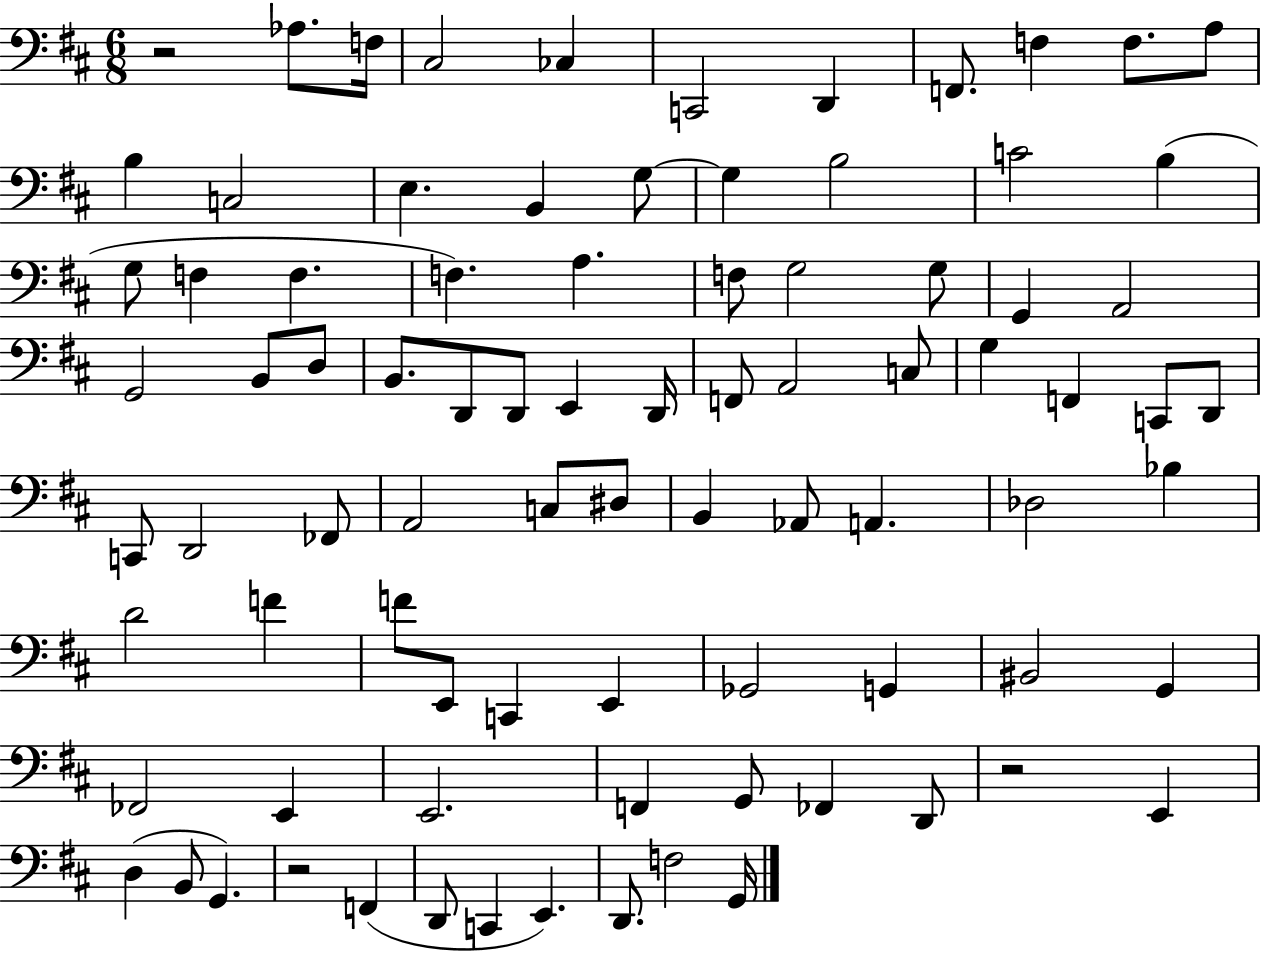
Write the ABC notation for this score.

X:1
T:
M:6/8
L:1/8
K:D clef=bass
z4 _A,3/2 =F,/2 | C,4 _C,2 | =C,,4 D,,2 | =F,,3/2 =F,2 =F,3/2 A, |
B,2 =C,4 | E,3 B,,2 G,- | G,2 B,4 | =C4 (B,2 |
G, =F,2 =F,3 | =F,3) A,3 | =F, G,4 G, | G,,2 A,,4 |
G,,4 B,, D, | B,,3/2 D,, D,, E,,2 D,,/2 | =F,, A,,4 =C, | G,2 =F,,2 =C,, D,, |
=C,, D,,4 _F,, | A,,4 =C, ^D, | B,,2 _A,, =A,,3 | _D,4 _B,2 |
D4 =F2 | =F E,, =C,,2 E,,2 | _G,,4 =G,,2 | ^B,,4 G,,2 |
_F,,4 E,,2 | E,,6 | =F,,2 G,, _F,,2 D,, | z4 E,,2 |
(D,2 B,, G,,3) | z4 (=F,,2 | D,, =C,,2 E,,3) | D,,3/2 =F,4 G,,/2 |]